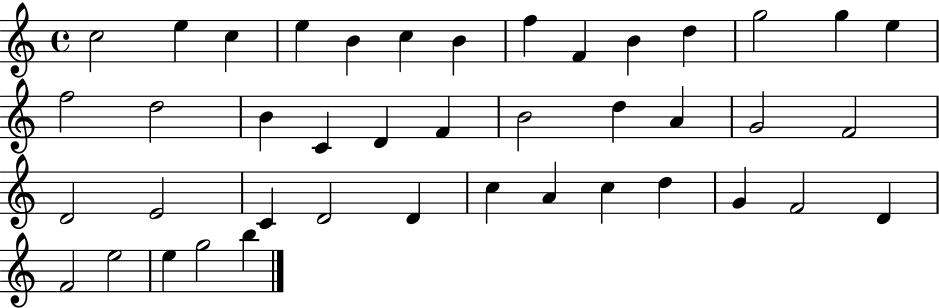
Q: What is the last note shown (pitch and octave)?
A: B5